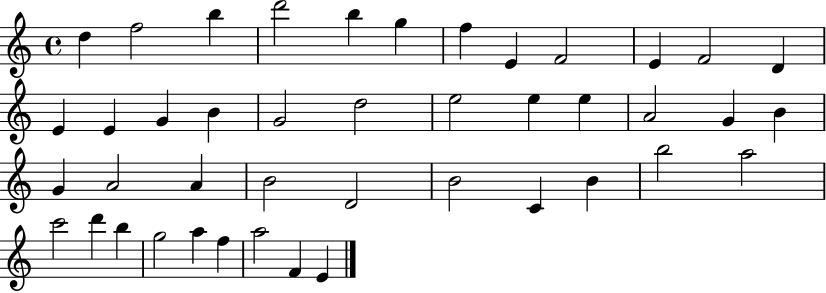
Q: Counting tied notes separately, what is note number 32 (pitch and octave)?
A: B4